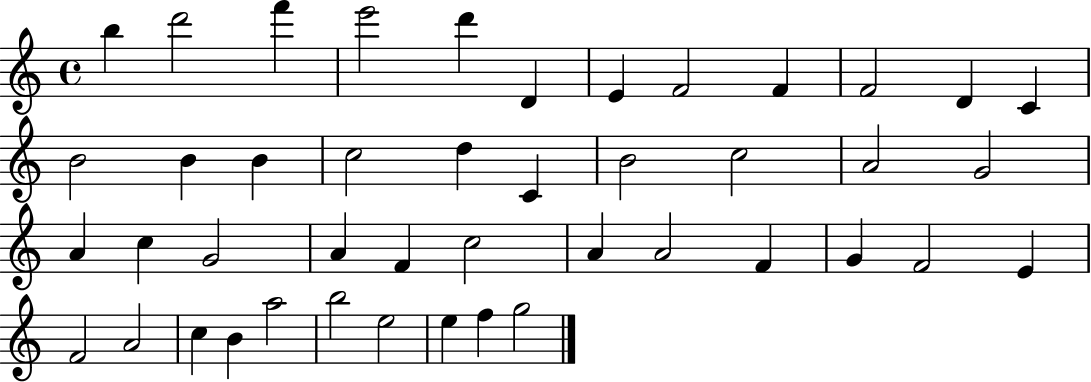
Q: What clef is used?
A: treble